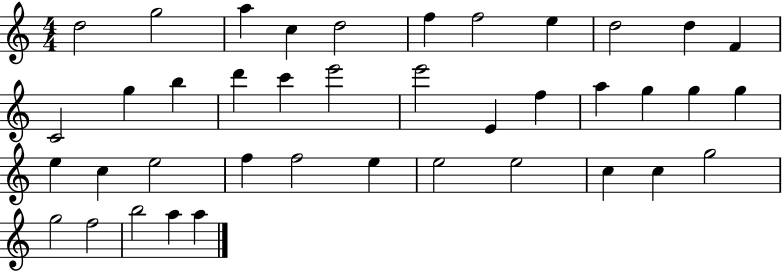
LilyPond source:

{
  \clef treble
  \numericTimeSignature
  \time 4/4
  \key c \major
  d''2 g''2 | a''4 c''4 d''2 | f''4 f''2 e''4 | d''2 d''4 f'4 | \break c'2 g''4 b''4 | d'''4 c'''4 e'''2 | e'''2 e'4 f''4 | a''4 g''4 g''4 g''4 | \break e''4 c''4 e''2 | f''4 f''2 e''4 | e''2 e''2 | c''4 c''4 g''2 | \break g''2 f''2 | b''2 a''4 a''4 | \bar "|."
}